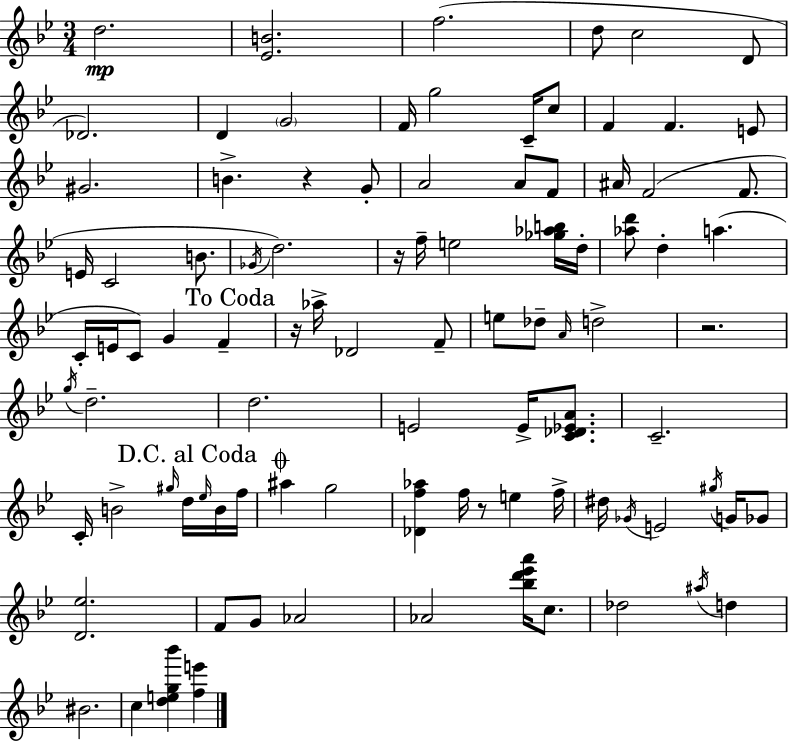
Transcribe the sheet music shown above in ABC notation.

X:1
T:
M:3/4
L:1/8
K:Bb
!mp!d6 | [E=B]6 | (f6 | d c4 D |
_D6) | D2 G4 | F/2 g4 !tenuto!C/2 c | F2 F3 =E |
^G6 | !accent!=B3 z2 .G | A4 A F | ^A/2 (F4 F3/2 |
=E/2 C4 =B3/2 | {/_G/2} d6) | z/2 !tenuto!f/2 =e4 [_g_a=b]/2 .d/2 | [_ad'] .d2 (=a3 |
.C/2 =E/2 C) G2 !tenuto!F2 "^To Coda"| z/2 !accent!_a/2 _D4 !tenuto!F | =e !tenuto!_d {A/2} !accent!=d4 | z6 |
{/g/2} !tenuto!d6 | d6 | =E4 !accent!=E/2 [C_D_EA]3/2 | !tenuto!C6 |
.C/2 !accent!=B4 {^g/2} d/2 {e/2} =B/2 f/2 "^D.C. al Coda"| !coda!^a2 g4 | [_Df_a]2 f/2 z =e2 !accent!f/2 | ^d/2 {/_G/2} =E4 {/^g/2} =G/2 _G |
[De]6 | F G _A4 | _A4 [bd'e'=a']/2 c3/2 | _d4 {/^a/2} =d2 |
^B6 | c2 [d=egb']2 [f=e']2 |]